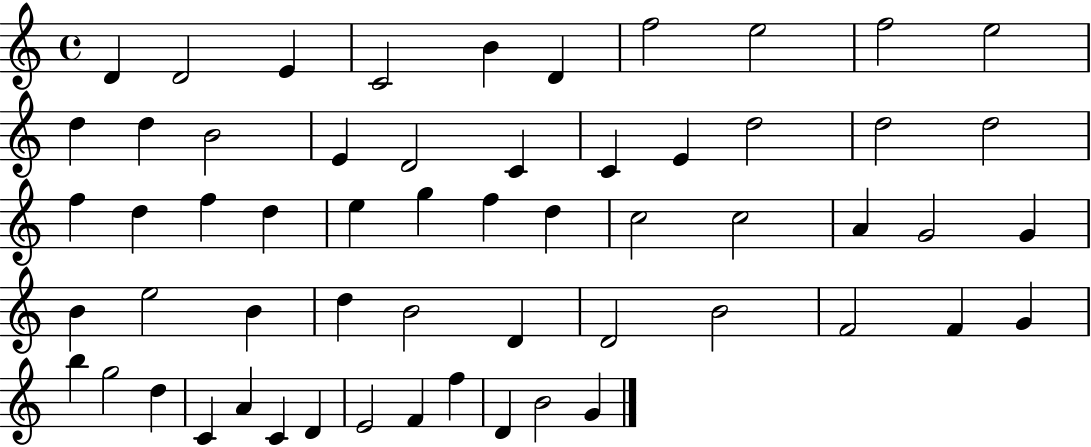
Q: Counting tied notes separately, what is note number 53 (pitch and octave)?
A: E4